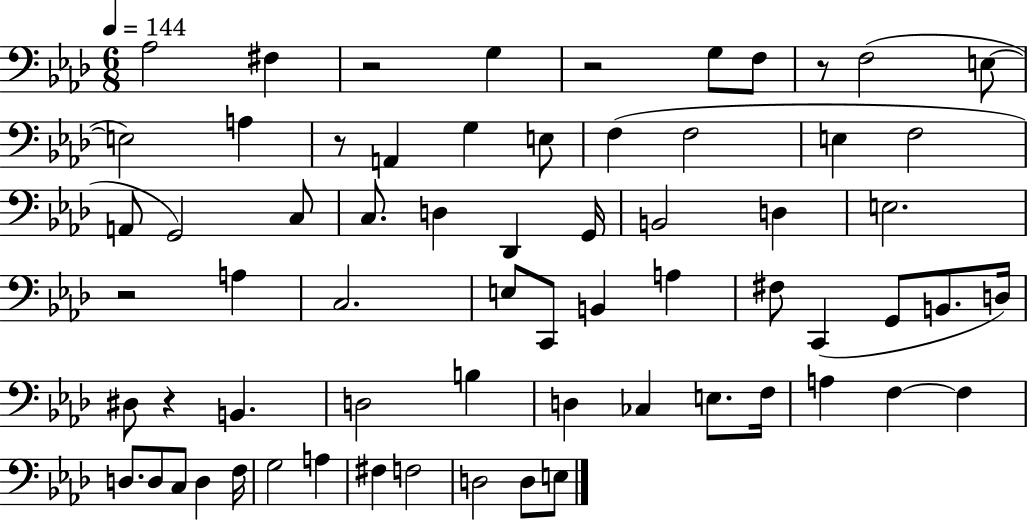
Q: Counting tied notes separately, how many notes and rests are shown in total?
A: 66